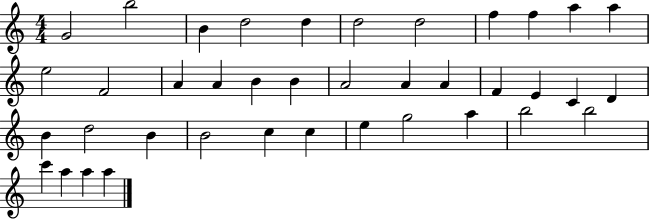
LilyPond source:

{
  \clef treble
  \numericTimeSignature
  \time 4/4
  \key c \major
  g'2 b''2 | b'4 d''2 d''4 | d''2 d''2 | f''4 f''4 a''4 a''4 | \break e''2 f'2 | a'4 a'4 b'4 b'4 | a'2 a'4 a'4 | f'4 e'4 c'4 d'4 | \break b'4 d''2 b'4 | b'2 c''4 c''4 | e''4 g''2 a''4 | b''2 b''2 | \break c'''4 a''4 a''4 a''4 | \bar "|."
}